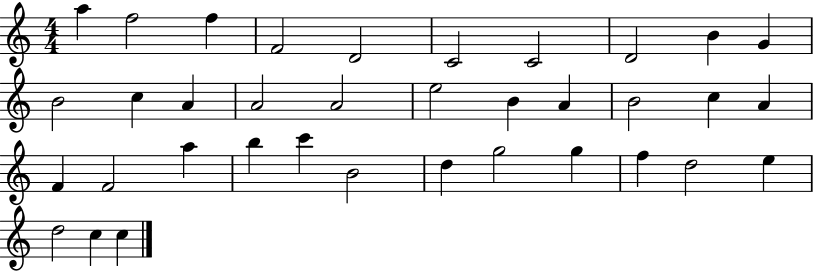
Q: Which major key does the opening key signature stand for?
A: C major